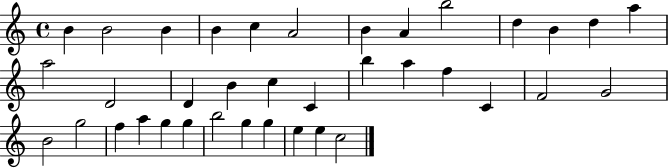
B4/q B4/h B4/q B4/q C5/q A4/h B4/q A4/q B5/h D5/q B4/q D5/q A5/q A5/h D4/h D4/q B4/q C5/q C4/q B5/q A5/q F5/q C4/q F4/h G4/h B4/h G5/h F5/q A5/q G5/q G5/q B5/h G5/q G5/q E5/q E5/q C5/h